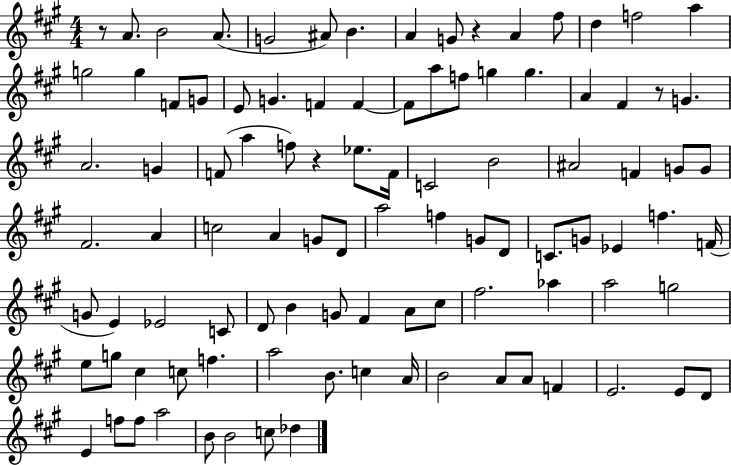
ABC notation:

X:1
T:
M:4/4
L:1/8
K:A
z A3/2 B4 (A3/2 | =G4 ^A) B3 | A2 =G z2 A2 f | d2 =f4 a2 |
=g4 =g2 =F =G | E =G3 =F2 =F2- | =F a =f =g2 =g3 | A2 F2 z =G3 |
A6 =G2 | (=F a2 =f) z2 _e3/2 =F/2 | =C4 B4 | ^A4 =F2 =G =G |
F6 A2 | =c4 A2 =G D | a4 =f2 =G D | =C3/2 =G _E2 =f3 (=F/2 |
=G E2) _E4 =C | D B2 =G F2 A c | f6 _a2 | a4 =g4 |
e =g c2 =c =f3 | a4 B3/2 =c2 A/2 | B4 A A =F2 | E6 E D |
E2 =f =f a4 | B B4 =c _d2 |]